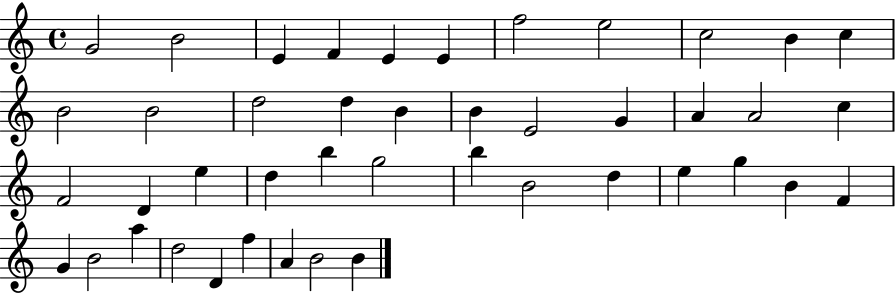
G4/h B4/h E4/q F4/q E4/q E4/q F5/h E5/h C5/h B4/q C5/q B4/h B4/h D5/h D5/q B4/q B4/q E4/h G4/q A4/q A4/h C5/q F4/h D4/q E5/q D5/q B5/q G5/h B5/q B4/h D5/q E5/q G5/q B4/q F4/q G4/q B4/h A5/q D5/h D4/q F5/q A4/q B4/h B4/q